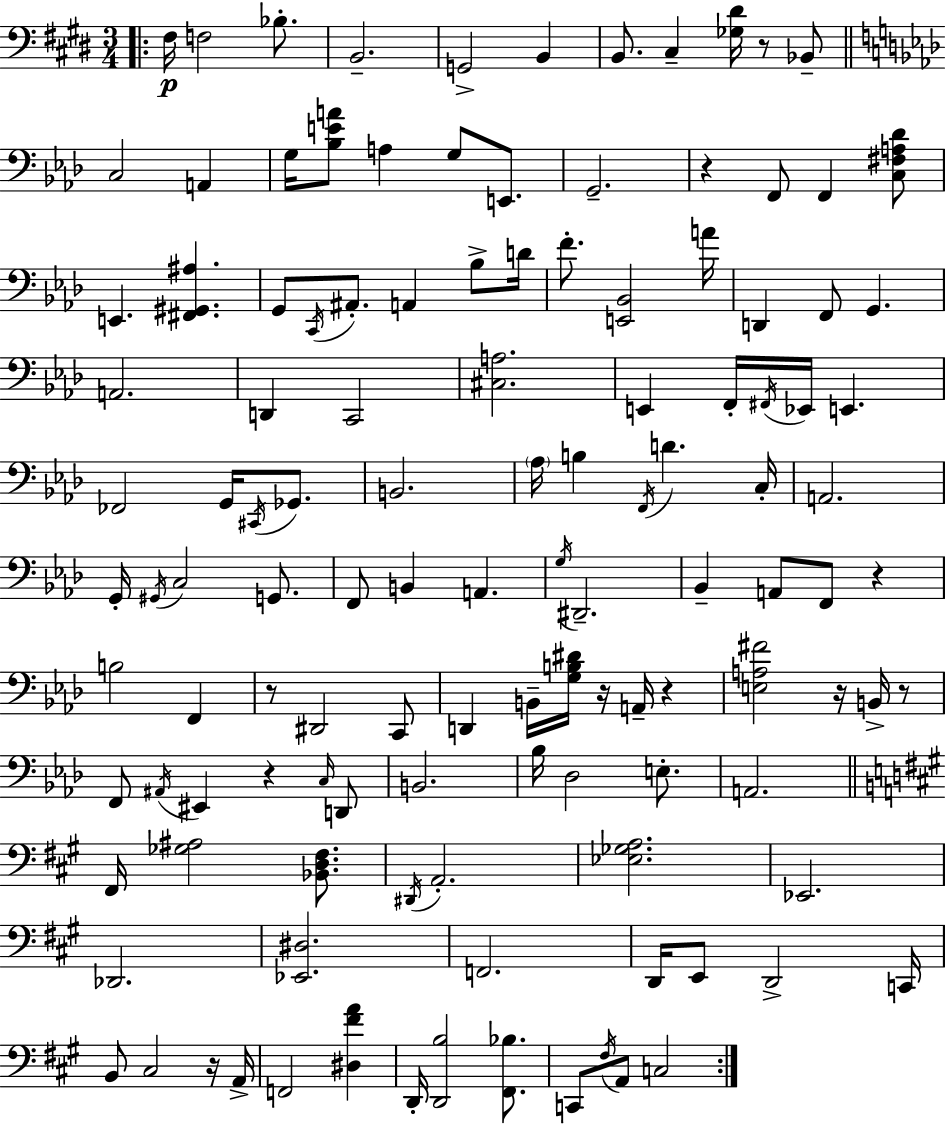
X:1
T:
M:3/4
L:1/8
K:E clef=bass
|: !p!F,/2 =F,4 ._B,3/2 | !tenuto!B,,6 | !accent!=G,,4 B,,2 | B,,3/2 !tenuto!C,2 [_G,D]/2 z !tenuto!_B,, ||
K:Ab clef=bass
C,4 =A,,2 | G,/2 [B,=E=A] =A,2 G, =E,,3/2 | !tenuto!G,,6 | z2 F,, F,,2 [C,^F,=A,D] |
=E,,3 [^F,,^G,,^A,]3 | G,, {/C,,/2} .^A,,3/2 =A,,2 !accent!B, =D/2 | .F3/2 [=E,,B,,]4 =A/2 | =D,,2 F,, G,,3 |
=A,,6 | =D,,2 C,,4 | [^C,=A,]6 | =E,,2 .F,,/2 {/^F,,/2} _E,,/2 =E,,3 |
_F,,4 G,,/2 {/^C,,/2} _G,,3/2 | =B,,6 | A,/2 =B,2 {/F,,/2} =D3 .C,/2 | =A,,6 |
.G,,/2 {/^G,,/2} C,4 =G,,3/2 | F,, =B,,2 =A,,3 | {/G,/2} !tenuto!^D,,6 | !tenuto!B,,2 =A,, F,, z2 |
=B,4 F,,2 | z ^D,,4 C,, | =D,,2 !tenuto!=B,,/2 [G,=B,^D]/2 z/2 !tenuto!=A,,/2 z2 | [=E,=A,^F]4 z/2 !accent!=B,,/2 z |
F,, {/^A,,/2} ^E,,2 z2 {C,/2} =D,, | =B,,6 | B,/2 D,4 .=E,3/2 | =A,,6 ||
K:A clef=bass
F,,/2 [_G,^A,]4 [_B,,D,F,]3/2 | {/^D,,/2} .A,,6 | [_E,_G,A,]6 | _E,,6 |
_D,,6 | [_E,,^D,]6 | =F,,6 | D,,/2 E,, !accent!D,,4 =C,,/2 |
B,, C,4 z/2 !accent!A,,/2 | =F,,4 [^D,^FA]2 | .D,,/2 [D,,B,]4 [F,,_B,]3/2 | =C,, {/F,/2} A,, =C,4 :|